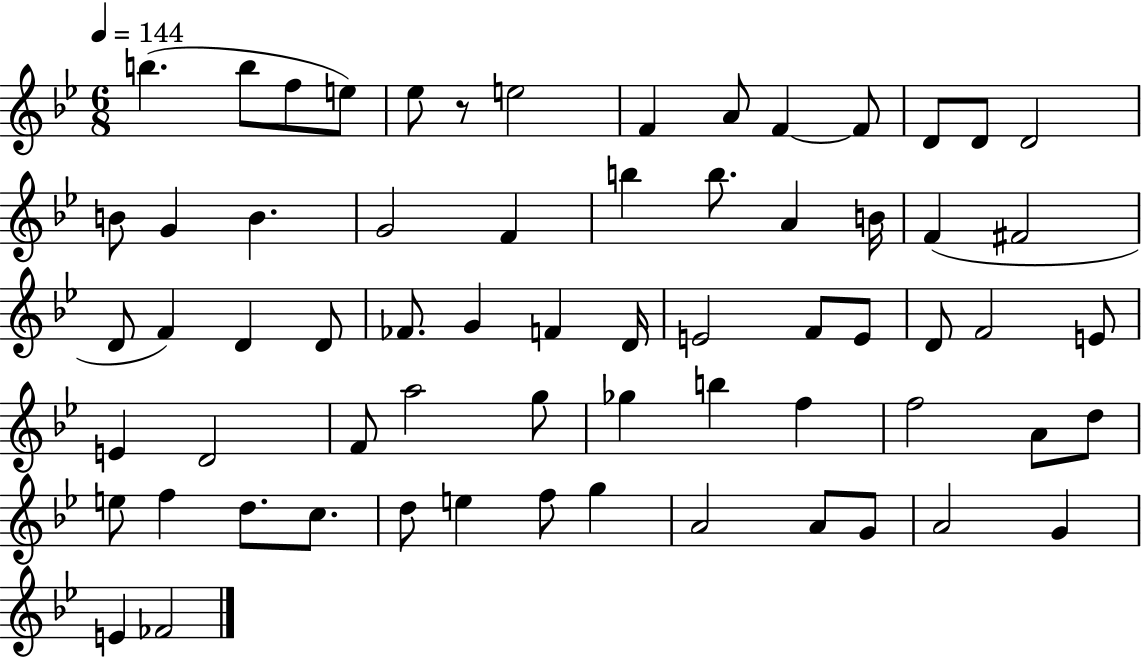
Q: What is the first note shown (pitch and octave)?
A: B5